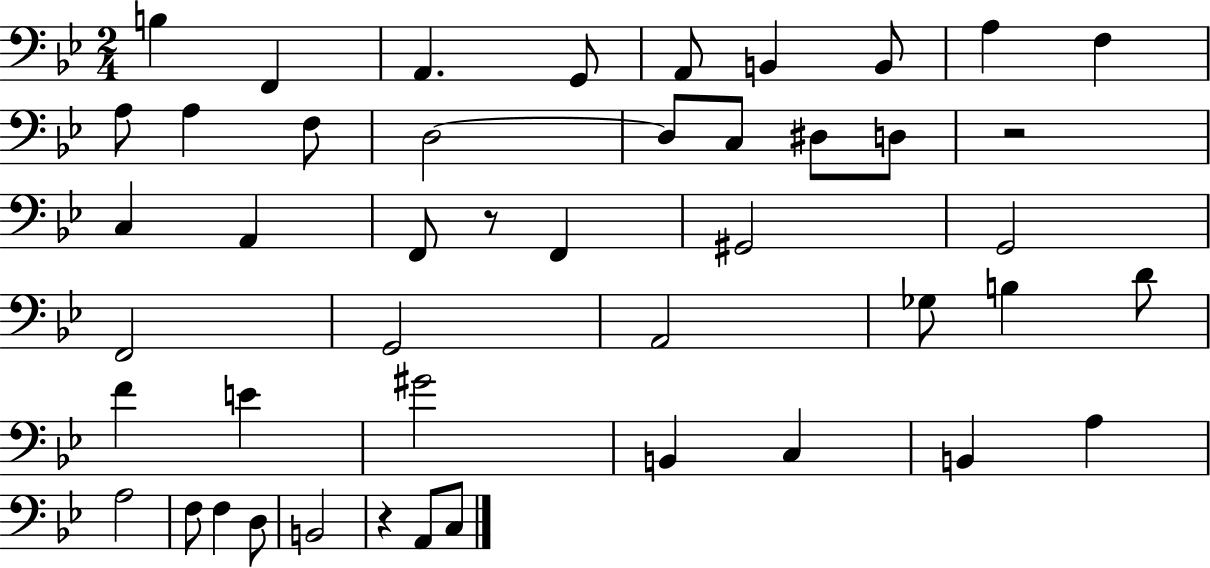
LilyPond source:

{
  \clef bass
  \numericTimeSignature
  \time 2/4
  \key bes \major
  b4 f,4 | a,4. g,8 | a,8 b,4 b,8 | a4 f4 | \break a8 a4 f8 | d2~ | d8 c8 dis8 d8 | r2 | \break c4 a,4 | f,8 r8 f,4 | gis,2 | g,2 | \break f,2 | g,2 | a,2 | ges8 b4 d'8 | \break f'4 e'4 | gis'2 | b,4 c4 | b,4 a4 | \break a2 | f8 f4 d8 | b,2 | r4 a,8 c8 | \break \bar "|."
}